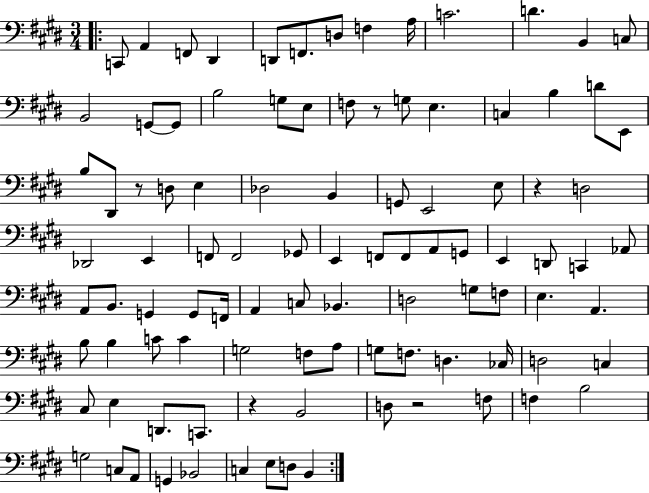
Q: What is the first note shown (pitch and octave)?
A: C2